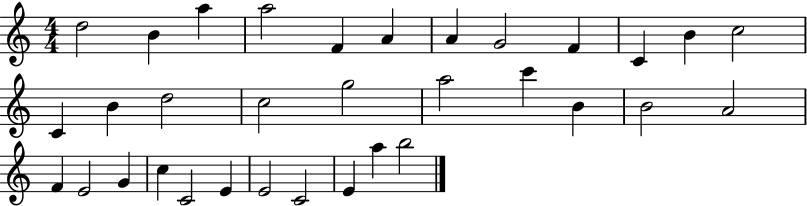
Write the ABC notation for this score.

X:1
T:
M:4/4
L:1/8
K:C
d4 B2 a2 | a4 F2 A2 | A2 G4 F2 | C2 B2 c4 |
C2 B2 d4 | c4 g4 | a4 c'2 B2 | B4 A4 |
F2 E4 G2 | c2 C4 E2 | E4 C4 | E2 a2 b4 |]